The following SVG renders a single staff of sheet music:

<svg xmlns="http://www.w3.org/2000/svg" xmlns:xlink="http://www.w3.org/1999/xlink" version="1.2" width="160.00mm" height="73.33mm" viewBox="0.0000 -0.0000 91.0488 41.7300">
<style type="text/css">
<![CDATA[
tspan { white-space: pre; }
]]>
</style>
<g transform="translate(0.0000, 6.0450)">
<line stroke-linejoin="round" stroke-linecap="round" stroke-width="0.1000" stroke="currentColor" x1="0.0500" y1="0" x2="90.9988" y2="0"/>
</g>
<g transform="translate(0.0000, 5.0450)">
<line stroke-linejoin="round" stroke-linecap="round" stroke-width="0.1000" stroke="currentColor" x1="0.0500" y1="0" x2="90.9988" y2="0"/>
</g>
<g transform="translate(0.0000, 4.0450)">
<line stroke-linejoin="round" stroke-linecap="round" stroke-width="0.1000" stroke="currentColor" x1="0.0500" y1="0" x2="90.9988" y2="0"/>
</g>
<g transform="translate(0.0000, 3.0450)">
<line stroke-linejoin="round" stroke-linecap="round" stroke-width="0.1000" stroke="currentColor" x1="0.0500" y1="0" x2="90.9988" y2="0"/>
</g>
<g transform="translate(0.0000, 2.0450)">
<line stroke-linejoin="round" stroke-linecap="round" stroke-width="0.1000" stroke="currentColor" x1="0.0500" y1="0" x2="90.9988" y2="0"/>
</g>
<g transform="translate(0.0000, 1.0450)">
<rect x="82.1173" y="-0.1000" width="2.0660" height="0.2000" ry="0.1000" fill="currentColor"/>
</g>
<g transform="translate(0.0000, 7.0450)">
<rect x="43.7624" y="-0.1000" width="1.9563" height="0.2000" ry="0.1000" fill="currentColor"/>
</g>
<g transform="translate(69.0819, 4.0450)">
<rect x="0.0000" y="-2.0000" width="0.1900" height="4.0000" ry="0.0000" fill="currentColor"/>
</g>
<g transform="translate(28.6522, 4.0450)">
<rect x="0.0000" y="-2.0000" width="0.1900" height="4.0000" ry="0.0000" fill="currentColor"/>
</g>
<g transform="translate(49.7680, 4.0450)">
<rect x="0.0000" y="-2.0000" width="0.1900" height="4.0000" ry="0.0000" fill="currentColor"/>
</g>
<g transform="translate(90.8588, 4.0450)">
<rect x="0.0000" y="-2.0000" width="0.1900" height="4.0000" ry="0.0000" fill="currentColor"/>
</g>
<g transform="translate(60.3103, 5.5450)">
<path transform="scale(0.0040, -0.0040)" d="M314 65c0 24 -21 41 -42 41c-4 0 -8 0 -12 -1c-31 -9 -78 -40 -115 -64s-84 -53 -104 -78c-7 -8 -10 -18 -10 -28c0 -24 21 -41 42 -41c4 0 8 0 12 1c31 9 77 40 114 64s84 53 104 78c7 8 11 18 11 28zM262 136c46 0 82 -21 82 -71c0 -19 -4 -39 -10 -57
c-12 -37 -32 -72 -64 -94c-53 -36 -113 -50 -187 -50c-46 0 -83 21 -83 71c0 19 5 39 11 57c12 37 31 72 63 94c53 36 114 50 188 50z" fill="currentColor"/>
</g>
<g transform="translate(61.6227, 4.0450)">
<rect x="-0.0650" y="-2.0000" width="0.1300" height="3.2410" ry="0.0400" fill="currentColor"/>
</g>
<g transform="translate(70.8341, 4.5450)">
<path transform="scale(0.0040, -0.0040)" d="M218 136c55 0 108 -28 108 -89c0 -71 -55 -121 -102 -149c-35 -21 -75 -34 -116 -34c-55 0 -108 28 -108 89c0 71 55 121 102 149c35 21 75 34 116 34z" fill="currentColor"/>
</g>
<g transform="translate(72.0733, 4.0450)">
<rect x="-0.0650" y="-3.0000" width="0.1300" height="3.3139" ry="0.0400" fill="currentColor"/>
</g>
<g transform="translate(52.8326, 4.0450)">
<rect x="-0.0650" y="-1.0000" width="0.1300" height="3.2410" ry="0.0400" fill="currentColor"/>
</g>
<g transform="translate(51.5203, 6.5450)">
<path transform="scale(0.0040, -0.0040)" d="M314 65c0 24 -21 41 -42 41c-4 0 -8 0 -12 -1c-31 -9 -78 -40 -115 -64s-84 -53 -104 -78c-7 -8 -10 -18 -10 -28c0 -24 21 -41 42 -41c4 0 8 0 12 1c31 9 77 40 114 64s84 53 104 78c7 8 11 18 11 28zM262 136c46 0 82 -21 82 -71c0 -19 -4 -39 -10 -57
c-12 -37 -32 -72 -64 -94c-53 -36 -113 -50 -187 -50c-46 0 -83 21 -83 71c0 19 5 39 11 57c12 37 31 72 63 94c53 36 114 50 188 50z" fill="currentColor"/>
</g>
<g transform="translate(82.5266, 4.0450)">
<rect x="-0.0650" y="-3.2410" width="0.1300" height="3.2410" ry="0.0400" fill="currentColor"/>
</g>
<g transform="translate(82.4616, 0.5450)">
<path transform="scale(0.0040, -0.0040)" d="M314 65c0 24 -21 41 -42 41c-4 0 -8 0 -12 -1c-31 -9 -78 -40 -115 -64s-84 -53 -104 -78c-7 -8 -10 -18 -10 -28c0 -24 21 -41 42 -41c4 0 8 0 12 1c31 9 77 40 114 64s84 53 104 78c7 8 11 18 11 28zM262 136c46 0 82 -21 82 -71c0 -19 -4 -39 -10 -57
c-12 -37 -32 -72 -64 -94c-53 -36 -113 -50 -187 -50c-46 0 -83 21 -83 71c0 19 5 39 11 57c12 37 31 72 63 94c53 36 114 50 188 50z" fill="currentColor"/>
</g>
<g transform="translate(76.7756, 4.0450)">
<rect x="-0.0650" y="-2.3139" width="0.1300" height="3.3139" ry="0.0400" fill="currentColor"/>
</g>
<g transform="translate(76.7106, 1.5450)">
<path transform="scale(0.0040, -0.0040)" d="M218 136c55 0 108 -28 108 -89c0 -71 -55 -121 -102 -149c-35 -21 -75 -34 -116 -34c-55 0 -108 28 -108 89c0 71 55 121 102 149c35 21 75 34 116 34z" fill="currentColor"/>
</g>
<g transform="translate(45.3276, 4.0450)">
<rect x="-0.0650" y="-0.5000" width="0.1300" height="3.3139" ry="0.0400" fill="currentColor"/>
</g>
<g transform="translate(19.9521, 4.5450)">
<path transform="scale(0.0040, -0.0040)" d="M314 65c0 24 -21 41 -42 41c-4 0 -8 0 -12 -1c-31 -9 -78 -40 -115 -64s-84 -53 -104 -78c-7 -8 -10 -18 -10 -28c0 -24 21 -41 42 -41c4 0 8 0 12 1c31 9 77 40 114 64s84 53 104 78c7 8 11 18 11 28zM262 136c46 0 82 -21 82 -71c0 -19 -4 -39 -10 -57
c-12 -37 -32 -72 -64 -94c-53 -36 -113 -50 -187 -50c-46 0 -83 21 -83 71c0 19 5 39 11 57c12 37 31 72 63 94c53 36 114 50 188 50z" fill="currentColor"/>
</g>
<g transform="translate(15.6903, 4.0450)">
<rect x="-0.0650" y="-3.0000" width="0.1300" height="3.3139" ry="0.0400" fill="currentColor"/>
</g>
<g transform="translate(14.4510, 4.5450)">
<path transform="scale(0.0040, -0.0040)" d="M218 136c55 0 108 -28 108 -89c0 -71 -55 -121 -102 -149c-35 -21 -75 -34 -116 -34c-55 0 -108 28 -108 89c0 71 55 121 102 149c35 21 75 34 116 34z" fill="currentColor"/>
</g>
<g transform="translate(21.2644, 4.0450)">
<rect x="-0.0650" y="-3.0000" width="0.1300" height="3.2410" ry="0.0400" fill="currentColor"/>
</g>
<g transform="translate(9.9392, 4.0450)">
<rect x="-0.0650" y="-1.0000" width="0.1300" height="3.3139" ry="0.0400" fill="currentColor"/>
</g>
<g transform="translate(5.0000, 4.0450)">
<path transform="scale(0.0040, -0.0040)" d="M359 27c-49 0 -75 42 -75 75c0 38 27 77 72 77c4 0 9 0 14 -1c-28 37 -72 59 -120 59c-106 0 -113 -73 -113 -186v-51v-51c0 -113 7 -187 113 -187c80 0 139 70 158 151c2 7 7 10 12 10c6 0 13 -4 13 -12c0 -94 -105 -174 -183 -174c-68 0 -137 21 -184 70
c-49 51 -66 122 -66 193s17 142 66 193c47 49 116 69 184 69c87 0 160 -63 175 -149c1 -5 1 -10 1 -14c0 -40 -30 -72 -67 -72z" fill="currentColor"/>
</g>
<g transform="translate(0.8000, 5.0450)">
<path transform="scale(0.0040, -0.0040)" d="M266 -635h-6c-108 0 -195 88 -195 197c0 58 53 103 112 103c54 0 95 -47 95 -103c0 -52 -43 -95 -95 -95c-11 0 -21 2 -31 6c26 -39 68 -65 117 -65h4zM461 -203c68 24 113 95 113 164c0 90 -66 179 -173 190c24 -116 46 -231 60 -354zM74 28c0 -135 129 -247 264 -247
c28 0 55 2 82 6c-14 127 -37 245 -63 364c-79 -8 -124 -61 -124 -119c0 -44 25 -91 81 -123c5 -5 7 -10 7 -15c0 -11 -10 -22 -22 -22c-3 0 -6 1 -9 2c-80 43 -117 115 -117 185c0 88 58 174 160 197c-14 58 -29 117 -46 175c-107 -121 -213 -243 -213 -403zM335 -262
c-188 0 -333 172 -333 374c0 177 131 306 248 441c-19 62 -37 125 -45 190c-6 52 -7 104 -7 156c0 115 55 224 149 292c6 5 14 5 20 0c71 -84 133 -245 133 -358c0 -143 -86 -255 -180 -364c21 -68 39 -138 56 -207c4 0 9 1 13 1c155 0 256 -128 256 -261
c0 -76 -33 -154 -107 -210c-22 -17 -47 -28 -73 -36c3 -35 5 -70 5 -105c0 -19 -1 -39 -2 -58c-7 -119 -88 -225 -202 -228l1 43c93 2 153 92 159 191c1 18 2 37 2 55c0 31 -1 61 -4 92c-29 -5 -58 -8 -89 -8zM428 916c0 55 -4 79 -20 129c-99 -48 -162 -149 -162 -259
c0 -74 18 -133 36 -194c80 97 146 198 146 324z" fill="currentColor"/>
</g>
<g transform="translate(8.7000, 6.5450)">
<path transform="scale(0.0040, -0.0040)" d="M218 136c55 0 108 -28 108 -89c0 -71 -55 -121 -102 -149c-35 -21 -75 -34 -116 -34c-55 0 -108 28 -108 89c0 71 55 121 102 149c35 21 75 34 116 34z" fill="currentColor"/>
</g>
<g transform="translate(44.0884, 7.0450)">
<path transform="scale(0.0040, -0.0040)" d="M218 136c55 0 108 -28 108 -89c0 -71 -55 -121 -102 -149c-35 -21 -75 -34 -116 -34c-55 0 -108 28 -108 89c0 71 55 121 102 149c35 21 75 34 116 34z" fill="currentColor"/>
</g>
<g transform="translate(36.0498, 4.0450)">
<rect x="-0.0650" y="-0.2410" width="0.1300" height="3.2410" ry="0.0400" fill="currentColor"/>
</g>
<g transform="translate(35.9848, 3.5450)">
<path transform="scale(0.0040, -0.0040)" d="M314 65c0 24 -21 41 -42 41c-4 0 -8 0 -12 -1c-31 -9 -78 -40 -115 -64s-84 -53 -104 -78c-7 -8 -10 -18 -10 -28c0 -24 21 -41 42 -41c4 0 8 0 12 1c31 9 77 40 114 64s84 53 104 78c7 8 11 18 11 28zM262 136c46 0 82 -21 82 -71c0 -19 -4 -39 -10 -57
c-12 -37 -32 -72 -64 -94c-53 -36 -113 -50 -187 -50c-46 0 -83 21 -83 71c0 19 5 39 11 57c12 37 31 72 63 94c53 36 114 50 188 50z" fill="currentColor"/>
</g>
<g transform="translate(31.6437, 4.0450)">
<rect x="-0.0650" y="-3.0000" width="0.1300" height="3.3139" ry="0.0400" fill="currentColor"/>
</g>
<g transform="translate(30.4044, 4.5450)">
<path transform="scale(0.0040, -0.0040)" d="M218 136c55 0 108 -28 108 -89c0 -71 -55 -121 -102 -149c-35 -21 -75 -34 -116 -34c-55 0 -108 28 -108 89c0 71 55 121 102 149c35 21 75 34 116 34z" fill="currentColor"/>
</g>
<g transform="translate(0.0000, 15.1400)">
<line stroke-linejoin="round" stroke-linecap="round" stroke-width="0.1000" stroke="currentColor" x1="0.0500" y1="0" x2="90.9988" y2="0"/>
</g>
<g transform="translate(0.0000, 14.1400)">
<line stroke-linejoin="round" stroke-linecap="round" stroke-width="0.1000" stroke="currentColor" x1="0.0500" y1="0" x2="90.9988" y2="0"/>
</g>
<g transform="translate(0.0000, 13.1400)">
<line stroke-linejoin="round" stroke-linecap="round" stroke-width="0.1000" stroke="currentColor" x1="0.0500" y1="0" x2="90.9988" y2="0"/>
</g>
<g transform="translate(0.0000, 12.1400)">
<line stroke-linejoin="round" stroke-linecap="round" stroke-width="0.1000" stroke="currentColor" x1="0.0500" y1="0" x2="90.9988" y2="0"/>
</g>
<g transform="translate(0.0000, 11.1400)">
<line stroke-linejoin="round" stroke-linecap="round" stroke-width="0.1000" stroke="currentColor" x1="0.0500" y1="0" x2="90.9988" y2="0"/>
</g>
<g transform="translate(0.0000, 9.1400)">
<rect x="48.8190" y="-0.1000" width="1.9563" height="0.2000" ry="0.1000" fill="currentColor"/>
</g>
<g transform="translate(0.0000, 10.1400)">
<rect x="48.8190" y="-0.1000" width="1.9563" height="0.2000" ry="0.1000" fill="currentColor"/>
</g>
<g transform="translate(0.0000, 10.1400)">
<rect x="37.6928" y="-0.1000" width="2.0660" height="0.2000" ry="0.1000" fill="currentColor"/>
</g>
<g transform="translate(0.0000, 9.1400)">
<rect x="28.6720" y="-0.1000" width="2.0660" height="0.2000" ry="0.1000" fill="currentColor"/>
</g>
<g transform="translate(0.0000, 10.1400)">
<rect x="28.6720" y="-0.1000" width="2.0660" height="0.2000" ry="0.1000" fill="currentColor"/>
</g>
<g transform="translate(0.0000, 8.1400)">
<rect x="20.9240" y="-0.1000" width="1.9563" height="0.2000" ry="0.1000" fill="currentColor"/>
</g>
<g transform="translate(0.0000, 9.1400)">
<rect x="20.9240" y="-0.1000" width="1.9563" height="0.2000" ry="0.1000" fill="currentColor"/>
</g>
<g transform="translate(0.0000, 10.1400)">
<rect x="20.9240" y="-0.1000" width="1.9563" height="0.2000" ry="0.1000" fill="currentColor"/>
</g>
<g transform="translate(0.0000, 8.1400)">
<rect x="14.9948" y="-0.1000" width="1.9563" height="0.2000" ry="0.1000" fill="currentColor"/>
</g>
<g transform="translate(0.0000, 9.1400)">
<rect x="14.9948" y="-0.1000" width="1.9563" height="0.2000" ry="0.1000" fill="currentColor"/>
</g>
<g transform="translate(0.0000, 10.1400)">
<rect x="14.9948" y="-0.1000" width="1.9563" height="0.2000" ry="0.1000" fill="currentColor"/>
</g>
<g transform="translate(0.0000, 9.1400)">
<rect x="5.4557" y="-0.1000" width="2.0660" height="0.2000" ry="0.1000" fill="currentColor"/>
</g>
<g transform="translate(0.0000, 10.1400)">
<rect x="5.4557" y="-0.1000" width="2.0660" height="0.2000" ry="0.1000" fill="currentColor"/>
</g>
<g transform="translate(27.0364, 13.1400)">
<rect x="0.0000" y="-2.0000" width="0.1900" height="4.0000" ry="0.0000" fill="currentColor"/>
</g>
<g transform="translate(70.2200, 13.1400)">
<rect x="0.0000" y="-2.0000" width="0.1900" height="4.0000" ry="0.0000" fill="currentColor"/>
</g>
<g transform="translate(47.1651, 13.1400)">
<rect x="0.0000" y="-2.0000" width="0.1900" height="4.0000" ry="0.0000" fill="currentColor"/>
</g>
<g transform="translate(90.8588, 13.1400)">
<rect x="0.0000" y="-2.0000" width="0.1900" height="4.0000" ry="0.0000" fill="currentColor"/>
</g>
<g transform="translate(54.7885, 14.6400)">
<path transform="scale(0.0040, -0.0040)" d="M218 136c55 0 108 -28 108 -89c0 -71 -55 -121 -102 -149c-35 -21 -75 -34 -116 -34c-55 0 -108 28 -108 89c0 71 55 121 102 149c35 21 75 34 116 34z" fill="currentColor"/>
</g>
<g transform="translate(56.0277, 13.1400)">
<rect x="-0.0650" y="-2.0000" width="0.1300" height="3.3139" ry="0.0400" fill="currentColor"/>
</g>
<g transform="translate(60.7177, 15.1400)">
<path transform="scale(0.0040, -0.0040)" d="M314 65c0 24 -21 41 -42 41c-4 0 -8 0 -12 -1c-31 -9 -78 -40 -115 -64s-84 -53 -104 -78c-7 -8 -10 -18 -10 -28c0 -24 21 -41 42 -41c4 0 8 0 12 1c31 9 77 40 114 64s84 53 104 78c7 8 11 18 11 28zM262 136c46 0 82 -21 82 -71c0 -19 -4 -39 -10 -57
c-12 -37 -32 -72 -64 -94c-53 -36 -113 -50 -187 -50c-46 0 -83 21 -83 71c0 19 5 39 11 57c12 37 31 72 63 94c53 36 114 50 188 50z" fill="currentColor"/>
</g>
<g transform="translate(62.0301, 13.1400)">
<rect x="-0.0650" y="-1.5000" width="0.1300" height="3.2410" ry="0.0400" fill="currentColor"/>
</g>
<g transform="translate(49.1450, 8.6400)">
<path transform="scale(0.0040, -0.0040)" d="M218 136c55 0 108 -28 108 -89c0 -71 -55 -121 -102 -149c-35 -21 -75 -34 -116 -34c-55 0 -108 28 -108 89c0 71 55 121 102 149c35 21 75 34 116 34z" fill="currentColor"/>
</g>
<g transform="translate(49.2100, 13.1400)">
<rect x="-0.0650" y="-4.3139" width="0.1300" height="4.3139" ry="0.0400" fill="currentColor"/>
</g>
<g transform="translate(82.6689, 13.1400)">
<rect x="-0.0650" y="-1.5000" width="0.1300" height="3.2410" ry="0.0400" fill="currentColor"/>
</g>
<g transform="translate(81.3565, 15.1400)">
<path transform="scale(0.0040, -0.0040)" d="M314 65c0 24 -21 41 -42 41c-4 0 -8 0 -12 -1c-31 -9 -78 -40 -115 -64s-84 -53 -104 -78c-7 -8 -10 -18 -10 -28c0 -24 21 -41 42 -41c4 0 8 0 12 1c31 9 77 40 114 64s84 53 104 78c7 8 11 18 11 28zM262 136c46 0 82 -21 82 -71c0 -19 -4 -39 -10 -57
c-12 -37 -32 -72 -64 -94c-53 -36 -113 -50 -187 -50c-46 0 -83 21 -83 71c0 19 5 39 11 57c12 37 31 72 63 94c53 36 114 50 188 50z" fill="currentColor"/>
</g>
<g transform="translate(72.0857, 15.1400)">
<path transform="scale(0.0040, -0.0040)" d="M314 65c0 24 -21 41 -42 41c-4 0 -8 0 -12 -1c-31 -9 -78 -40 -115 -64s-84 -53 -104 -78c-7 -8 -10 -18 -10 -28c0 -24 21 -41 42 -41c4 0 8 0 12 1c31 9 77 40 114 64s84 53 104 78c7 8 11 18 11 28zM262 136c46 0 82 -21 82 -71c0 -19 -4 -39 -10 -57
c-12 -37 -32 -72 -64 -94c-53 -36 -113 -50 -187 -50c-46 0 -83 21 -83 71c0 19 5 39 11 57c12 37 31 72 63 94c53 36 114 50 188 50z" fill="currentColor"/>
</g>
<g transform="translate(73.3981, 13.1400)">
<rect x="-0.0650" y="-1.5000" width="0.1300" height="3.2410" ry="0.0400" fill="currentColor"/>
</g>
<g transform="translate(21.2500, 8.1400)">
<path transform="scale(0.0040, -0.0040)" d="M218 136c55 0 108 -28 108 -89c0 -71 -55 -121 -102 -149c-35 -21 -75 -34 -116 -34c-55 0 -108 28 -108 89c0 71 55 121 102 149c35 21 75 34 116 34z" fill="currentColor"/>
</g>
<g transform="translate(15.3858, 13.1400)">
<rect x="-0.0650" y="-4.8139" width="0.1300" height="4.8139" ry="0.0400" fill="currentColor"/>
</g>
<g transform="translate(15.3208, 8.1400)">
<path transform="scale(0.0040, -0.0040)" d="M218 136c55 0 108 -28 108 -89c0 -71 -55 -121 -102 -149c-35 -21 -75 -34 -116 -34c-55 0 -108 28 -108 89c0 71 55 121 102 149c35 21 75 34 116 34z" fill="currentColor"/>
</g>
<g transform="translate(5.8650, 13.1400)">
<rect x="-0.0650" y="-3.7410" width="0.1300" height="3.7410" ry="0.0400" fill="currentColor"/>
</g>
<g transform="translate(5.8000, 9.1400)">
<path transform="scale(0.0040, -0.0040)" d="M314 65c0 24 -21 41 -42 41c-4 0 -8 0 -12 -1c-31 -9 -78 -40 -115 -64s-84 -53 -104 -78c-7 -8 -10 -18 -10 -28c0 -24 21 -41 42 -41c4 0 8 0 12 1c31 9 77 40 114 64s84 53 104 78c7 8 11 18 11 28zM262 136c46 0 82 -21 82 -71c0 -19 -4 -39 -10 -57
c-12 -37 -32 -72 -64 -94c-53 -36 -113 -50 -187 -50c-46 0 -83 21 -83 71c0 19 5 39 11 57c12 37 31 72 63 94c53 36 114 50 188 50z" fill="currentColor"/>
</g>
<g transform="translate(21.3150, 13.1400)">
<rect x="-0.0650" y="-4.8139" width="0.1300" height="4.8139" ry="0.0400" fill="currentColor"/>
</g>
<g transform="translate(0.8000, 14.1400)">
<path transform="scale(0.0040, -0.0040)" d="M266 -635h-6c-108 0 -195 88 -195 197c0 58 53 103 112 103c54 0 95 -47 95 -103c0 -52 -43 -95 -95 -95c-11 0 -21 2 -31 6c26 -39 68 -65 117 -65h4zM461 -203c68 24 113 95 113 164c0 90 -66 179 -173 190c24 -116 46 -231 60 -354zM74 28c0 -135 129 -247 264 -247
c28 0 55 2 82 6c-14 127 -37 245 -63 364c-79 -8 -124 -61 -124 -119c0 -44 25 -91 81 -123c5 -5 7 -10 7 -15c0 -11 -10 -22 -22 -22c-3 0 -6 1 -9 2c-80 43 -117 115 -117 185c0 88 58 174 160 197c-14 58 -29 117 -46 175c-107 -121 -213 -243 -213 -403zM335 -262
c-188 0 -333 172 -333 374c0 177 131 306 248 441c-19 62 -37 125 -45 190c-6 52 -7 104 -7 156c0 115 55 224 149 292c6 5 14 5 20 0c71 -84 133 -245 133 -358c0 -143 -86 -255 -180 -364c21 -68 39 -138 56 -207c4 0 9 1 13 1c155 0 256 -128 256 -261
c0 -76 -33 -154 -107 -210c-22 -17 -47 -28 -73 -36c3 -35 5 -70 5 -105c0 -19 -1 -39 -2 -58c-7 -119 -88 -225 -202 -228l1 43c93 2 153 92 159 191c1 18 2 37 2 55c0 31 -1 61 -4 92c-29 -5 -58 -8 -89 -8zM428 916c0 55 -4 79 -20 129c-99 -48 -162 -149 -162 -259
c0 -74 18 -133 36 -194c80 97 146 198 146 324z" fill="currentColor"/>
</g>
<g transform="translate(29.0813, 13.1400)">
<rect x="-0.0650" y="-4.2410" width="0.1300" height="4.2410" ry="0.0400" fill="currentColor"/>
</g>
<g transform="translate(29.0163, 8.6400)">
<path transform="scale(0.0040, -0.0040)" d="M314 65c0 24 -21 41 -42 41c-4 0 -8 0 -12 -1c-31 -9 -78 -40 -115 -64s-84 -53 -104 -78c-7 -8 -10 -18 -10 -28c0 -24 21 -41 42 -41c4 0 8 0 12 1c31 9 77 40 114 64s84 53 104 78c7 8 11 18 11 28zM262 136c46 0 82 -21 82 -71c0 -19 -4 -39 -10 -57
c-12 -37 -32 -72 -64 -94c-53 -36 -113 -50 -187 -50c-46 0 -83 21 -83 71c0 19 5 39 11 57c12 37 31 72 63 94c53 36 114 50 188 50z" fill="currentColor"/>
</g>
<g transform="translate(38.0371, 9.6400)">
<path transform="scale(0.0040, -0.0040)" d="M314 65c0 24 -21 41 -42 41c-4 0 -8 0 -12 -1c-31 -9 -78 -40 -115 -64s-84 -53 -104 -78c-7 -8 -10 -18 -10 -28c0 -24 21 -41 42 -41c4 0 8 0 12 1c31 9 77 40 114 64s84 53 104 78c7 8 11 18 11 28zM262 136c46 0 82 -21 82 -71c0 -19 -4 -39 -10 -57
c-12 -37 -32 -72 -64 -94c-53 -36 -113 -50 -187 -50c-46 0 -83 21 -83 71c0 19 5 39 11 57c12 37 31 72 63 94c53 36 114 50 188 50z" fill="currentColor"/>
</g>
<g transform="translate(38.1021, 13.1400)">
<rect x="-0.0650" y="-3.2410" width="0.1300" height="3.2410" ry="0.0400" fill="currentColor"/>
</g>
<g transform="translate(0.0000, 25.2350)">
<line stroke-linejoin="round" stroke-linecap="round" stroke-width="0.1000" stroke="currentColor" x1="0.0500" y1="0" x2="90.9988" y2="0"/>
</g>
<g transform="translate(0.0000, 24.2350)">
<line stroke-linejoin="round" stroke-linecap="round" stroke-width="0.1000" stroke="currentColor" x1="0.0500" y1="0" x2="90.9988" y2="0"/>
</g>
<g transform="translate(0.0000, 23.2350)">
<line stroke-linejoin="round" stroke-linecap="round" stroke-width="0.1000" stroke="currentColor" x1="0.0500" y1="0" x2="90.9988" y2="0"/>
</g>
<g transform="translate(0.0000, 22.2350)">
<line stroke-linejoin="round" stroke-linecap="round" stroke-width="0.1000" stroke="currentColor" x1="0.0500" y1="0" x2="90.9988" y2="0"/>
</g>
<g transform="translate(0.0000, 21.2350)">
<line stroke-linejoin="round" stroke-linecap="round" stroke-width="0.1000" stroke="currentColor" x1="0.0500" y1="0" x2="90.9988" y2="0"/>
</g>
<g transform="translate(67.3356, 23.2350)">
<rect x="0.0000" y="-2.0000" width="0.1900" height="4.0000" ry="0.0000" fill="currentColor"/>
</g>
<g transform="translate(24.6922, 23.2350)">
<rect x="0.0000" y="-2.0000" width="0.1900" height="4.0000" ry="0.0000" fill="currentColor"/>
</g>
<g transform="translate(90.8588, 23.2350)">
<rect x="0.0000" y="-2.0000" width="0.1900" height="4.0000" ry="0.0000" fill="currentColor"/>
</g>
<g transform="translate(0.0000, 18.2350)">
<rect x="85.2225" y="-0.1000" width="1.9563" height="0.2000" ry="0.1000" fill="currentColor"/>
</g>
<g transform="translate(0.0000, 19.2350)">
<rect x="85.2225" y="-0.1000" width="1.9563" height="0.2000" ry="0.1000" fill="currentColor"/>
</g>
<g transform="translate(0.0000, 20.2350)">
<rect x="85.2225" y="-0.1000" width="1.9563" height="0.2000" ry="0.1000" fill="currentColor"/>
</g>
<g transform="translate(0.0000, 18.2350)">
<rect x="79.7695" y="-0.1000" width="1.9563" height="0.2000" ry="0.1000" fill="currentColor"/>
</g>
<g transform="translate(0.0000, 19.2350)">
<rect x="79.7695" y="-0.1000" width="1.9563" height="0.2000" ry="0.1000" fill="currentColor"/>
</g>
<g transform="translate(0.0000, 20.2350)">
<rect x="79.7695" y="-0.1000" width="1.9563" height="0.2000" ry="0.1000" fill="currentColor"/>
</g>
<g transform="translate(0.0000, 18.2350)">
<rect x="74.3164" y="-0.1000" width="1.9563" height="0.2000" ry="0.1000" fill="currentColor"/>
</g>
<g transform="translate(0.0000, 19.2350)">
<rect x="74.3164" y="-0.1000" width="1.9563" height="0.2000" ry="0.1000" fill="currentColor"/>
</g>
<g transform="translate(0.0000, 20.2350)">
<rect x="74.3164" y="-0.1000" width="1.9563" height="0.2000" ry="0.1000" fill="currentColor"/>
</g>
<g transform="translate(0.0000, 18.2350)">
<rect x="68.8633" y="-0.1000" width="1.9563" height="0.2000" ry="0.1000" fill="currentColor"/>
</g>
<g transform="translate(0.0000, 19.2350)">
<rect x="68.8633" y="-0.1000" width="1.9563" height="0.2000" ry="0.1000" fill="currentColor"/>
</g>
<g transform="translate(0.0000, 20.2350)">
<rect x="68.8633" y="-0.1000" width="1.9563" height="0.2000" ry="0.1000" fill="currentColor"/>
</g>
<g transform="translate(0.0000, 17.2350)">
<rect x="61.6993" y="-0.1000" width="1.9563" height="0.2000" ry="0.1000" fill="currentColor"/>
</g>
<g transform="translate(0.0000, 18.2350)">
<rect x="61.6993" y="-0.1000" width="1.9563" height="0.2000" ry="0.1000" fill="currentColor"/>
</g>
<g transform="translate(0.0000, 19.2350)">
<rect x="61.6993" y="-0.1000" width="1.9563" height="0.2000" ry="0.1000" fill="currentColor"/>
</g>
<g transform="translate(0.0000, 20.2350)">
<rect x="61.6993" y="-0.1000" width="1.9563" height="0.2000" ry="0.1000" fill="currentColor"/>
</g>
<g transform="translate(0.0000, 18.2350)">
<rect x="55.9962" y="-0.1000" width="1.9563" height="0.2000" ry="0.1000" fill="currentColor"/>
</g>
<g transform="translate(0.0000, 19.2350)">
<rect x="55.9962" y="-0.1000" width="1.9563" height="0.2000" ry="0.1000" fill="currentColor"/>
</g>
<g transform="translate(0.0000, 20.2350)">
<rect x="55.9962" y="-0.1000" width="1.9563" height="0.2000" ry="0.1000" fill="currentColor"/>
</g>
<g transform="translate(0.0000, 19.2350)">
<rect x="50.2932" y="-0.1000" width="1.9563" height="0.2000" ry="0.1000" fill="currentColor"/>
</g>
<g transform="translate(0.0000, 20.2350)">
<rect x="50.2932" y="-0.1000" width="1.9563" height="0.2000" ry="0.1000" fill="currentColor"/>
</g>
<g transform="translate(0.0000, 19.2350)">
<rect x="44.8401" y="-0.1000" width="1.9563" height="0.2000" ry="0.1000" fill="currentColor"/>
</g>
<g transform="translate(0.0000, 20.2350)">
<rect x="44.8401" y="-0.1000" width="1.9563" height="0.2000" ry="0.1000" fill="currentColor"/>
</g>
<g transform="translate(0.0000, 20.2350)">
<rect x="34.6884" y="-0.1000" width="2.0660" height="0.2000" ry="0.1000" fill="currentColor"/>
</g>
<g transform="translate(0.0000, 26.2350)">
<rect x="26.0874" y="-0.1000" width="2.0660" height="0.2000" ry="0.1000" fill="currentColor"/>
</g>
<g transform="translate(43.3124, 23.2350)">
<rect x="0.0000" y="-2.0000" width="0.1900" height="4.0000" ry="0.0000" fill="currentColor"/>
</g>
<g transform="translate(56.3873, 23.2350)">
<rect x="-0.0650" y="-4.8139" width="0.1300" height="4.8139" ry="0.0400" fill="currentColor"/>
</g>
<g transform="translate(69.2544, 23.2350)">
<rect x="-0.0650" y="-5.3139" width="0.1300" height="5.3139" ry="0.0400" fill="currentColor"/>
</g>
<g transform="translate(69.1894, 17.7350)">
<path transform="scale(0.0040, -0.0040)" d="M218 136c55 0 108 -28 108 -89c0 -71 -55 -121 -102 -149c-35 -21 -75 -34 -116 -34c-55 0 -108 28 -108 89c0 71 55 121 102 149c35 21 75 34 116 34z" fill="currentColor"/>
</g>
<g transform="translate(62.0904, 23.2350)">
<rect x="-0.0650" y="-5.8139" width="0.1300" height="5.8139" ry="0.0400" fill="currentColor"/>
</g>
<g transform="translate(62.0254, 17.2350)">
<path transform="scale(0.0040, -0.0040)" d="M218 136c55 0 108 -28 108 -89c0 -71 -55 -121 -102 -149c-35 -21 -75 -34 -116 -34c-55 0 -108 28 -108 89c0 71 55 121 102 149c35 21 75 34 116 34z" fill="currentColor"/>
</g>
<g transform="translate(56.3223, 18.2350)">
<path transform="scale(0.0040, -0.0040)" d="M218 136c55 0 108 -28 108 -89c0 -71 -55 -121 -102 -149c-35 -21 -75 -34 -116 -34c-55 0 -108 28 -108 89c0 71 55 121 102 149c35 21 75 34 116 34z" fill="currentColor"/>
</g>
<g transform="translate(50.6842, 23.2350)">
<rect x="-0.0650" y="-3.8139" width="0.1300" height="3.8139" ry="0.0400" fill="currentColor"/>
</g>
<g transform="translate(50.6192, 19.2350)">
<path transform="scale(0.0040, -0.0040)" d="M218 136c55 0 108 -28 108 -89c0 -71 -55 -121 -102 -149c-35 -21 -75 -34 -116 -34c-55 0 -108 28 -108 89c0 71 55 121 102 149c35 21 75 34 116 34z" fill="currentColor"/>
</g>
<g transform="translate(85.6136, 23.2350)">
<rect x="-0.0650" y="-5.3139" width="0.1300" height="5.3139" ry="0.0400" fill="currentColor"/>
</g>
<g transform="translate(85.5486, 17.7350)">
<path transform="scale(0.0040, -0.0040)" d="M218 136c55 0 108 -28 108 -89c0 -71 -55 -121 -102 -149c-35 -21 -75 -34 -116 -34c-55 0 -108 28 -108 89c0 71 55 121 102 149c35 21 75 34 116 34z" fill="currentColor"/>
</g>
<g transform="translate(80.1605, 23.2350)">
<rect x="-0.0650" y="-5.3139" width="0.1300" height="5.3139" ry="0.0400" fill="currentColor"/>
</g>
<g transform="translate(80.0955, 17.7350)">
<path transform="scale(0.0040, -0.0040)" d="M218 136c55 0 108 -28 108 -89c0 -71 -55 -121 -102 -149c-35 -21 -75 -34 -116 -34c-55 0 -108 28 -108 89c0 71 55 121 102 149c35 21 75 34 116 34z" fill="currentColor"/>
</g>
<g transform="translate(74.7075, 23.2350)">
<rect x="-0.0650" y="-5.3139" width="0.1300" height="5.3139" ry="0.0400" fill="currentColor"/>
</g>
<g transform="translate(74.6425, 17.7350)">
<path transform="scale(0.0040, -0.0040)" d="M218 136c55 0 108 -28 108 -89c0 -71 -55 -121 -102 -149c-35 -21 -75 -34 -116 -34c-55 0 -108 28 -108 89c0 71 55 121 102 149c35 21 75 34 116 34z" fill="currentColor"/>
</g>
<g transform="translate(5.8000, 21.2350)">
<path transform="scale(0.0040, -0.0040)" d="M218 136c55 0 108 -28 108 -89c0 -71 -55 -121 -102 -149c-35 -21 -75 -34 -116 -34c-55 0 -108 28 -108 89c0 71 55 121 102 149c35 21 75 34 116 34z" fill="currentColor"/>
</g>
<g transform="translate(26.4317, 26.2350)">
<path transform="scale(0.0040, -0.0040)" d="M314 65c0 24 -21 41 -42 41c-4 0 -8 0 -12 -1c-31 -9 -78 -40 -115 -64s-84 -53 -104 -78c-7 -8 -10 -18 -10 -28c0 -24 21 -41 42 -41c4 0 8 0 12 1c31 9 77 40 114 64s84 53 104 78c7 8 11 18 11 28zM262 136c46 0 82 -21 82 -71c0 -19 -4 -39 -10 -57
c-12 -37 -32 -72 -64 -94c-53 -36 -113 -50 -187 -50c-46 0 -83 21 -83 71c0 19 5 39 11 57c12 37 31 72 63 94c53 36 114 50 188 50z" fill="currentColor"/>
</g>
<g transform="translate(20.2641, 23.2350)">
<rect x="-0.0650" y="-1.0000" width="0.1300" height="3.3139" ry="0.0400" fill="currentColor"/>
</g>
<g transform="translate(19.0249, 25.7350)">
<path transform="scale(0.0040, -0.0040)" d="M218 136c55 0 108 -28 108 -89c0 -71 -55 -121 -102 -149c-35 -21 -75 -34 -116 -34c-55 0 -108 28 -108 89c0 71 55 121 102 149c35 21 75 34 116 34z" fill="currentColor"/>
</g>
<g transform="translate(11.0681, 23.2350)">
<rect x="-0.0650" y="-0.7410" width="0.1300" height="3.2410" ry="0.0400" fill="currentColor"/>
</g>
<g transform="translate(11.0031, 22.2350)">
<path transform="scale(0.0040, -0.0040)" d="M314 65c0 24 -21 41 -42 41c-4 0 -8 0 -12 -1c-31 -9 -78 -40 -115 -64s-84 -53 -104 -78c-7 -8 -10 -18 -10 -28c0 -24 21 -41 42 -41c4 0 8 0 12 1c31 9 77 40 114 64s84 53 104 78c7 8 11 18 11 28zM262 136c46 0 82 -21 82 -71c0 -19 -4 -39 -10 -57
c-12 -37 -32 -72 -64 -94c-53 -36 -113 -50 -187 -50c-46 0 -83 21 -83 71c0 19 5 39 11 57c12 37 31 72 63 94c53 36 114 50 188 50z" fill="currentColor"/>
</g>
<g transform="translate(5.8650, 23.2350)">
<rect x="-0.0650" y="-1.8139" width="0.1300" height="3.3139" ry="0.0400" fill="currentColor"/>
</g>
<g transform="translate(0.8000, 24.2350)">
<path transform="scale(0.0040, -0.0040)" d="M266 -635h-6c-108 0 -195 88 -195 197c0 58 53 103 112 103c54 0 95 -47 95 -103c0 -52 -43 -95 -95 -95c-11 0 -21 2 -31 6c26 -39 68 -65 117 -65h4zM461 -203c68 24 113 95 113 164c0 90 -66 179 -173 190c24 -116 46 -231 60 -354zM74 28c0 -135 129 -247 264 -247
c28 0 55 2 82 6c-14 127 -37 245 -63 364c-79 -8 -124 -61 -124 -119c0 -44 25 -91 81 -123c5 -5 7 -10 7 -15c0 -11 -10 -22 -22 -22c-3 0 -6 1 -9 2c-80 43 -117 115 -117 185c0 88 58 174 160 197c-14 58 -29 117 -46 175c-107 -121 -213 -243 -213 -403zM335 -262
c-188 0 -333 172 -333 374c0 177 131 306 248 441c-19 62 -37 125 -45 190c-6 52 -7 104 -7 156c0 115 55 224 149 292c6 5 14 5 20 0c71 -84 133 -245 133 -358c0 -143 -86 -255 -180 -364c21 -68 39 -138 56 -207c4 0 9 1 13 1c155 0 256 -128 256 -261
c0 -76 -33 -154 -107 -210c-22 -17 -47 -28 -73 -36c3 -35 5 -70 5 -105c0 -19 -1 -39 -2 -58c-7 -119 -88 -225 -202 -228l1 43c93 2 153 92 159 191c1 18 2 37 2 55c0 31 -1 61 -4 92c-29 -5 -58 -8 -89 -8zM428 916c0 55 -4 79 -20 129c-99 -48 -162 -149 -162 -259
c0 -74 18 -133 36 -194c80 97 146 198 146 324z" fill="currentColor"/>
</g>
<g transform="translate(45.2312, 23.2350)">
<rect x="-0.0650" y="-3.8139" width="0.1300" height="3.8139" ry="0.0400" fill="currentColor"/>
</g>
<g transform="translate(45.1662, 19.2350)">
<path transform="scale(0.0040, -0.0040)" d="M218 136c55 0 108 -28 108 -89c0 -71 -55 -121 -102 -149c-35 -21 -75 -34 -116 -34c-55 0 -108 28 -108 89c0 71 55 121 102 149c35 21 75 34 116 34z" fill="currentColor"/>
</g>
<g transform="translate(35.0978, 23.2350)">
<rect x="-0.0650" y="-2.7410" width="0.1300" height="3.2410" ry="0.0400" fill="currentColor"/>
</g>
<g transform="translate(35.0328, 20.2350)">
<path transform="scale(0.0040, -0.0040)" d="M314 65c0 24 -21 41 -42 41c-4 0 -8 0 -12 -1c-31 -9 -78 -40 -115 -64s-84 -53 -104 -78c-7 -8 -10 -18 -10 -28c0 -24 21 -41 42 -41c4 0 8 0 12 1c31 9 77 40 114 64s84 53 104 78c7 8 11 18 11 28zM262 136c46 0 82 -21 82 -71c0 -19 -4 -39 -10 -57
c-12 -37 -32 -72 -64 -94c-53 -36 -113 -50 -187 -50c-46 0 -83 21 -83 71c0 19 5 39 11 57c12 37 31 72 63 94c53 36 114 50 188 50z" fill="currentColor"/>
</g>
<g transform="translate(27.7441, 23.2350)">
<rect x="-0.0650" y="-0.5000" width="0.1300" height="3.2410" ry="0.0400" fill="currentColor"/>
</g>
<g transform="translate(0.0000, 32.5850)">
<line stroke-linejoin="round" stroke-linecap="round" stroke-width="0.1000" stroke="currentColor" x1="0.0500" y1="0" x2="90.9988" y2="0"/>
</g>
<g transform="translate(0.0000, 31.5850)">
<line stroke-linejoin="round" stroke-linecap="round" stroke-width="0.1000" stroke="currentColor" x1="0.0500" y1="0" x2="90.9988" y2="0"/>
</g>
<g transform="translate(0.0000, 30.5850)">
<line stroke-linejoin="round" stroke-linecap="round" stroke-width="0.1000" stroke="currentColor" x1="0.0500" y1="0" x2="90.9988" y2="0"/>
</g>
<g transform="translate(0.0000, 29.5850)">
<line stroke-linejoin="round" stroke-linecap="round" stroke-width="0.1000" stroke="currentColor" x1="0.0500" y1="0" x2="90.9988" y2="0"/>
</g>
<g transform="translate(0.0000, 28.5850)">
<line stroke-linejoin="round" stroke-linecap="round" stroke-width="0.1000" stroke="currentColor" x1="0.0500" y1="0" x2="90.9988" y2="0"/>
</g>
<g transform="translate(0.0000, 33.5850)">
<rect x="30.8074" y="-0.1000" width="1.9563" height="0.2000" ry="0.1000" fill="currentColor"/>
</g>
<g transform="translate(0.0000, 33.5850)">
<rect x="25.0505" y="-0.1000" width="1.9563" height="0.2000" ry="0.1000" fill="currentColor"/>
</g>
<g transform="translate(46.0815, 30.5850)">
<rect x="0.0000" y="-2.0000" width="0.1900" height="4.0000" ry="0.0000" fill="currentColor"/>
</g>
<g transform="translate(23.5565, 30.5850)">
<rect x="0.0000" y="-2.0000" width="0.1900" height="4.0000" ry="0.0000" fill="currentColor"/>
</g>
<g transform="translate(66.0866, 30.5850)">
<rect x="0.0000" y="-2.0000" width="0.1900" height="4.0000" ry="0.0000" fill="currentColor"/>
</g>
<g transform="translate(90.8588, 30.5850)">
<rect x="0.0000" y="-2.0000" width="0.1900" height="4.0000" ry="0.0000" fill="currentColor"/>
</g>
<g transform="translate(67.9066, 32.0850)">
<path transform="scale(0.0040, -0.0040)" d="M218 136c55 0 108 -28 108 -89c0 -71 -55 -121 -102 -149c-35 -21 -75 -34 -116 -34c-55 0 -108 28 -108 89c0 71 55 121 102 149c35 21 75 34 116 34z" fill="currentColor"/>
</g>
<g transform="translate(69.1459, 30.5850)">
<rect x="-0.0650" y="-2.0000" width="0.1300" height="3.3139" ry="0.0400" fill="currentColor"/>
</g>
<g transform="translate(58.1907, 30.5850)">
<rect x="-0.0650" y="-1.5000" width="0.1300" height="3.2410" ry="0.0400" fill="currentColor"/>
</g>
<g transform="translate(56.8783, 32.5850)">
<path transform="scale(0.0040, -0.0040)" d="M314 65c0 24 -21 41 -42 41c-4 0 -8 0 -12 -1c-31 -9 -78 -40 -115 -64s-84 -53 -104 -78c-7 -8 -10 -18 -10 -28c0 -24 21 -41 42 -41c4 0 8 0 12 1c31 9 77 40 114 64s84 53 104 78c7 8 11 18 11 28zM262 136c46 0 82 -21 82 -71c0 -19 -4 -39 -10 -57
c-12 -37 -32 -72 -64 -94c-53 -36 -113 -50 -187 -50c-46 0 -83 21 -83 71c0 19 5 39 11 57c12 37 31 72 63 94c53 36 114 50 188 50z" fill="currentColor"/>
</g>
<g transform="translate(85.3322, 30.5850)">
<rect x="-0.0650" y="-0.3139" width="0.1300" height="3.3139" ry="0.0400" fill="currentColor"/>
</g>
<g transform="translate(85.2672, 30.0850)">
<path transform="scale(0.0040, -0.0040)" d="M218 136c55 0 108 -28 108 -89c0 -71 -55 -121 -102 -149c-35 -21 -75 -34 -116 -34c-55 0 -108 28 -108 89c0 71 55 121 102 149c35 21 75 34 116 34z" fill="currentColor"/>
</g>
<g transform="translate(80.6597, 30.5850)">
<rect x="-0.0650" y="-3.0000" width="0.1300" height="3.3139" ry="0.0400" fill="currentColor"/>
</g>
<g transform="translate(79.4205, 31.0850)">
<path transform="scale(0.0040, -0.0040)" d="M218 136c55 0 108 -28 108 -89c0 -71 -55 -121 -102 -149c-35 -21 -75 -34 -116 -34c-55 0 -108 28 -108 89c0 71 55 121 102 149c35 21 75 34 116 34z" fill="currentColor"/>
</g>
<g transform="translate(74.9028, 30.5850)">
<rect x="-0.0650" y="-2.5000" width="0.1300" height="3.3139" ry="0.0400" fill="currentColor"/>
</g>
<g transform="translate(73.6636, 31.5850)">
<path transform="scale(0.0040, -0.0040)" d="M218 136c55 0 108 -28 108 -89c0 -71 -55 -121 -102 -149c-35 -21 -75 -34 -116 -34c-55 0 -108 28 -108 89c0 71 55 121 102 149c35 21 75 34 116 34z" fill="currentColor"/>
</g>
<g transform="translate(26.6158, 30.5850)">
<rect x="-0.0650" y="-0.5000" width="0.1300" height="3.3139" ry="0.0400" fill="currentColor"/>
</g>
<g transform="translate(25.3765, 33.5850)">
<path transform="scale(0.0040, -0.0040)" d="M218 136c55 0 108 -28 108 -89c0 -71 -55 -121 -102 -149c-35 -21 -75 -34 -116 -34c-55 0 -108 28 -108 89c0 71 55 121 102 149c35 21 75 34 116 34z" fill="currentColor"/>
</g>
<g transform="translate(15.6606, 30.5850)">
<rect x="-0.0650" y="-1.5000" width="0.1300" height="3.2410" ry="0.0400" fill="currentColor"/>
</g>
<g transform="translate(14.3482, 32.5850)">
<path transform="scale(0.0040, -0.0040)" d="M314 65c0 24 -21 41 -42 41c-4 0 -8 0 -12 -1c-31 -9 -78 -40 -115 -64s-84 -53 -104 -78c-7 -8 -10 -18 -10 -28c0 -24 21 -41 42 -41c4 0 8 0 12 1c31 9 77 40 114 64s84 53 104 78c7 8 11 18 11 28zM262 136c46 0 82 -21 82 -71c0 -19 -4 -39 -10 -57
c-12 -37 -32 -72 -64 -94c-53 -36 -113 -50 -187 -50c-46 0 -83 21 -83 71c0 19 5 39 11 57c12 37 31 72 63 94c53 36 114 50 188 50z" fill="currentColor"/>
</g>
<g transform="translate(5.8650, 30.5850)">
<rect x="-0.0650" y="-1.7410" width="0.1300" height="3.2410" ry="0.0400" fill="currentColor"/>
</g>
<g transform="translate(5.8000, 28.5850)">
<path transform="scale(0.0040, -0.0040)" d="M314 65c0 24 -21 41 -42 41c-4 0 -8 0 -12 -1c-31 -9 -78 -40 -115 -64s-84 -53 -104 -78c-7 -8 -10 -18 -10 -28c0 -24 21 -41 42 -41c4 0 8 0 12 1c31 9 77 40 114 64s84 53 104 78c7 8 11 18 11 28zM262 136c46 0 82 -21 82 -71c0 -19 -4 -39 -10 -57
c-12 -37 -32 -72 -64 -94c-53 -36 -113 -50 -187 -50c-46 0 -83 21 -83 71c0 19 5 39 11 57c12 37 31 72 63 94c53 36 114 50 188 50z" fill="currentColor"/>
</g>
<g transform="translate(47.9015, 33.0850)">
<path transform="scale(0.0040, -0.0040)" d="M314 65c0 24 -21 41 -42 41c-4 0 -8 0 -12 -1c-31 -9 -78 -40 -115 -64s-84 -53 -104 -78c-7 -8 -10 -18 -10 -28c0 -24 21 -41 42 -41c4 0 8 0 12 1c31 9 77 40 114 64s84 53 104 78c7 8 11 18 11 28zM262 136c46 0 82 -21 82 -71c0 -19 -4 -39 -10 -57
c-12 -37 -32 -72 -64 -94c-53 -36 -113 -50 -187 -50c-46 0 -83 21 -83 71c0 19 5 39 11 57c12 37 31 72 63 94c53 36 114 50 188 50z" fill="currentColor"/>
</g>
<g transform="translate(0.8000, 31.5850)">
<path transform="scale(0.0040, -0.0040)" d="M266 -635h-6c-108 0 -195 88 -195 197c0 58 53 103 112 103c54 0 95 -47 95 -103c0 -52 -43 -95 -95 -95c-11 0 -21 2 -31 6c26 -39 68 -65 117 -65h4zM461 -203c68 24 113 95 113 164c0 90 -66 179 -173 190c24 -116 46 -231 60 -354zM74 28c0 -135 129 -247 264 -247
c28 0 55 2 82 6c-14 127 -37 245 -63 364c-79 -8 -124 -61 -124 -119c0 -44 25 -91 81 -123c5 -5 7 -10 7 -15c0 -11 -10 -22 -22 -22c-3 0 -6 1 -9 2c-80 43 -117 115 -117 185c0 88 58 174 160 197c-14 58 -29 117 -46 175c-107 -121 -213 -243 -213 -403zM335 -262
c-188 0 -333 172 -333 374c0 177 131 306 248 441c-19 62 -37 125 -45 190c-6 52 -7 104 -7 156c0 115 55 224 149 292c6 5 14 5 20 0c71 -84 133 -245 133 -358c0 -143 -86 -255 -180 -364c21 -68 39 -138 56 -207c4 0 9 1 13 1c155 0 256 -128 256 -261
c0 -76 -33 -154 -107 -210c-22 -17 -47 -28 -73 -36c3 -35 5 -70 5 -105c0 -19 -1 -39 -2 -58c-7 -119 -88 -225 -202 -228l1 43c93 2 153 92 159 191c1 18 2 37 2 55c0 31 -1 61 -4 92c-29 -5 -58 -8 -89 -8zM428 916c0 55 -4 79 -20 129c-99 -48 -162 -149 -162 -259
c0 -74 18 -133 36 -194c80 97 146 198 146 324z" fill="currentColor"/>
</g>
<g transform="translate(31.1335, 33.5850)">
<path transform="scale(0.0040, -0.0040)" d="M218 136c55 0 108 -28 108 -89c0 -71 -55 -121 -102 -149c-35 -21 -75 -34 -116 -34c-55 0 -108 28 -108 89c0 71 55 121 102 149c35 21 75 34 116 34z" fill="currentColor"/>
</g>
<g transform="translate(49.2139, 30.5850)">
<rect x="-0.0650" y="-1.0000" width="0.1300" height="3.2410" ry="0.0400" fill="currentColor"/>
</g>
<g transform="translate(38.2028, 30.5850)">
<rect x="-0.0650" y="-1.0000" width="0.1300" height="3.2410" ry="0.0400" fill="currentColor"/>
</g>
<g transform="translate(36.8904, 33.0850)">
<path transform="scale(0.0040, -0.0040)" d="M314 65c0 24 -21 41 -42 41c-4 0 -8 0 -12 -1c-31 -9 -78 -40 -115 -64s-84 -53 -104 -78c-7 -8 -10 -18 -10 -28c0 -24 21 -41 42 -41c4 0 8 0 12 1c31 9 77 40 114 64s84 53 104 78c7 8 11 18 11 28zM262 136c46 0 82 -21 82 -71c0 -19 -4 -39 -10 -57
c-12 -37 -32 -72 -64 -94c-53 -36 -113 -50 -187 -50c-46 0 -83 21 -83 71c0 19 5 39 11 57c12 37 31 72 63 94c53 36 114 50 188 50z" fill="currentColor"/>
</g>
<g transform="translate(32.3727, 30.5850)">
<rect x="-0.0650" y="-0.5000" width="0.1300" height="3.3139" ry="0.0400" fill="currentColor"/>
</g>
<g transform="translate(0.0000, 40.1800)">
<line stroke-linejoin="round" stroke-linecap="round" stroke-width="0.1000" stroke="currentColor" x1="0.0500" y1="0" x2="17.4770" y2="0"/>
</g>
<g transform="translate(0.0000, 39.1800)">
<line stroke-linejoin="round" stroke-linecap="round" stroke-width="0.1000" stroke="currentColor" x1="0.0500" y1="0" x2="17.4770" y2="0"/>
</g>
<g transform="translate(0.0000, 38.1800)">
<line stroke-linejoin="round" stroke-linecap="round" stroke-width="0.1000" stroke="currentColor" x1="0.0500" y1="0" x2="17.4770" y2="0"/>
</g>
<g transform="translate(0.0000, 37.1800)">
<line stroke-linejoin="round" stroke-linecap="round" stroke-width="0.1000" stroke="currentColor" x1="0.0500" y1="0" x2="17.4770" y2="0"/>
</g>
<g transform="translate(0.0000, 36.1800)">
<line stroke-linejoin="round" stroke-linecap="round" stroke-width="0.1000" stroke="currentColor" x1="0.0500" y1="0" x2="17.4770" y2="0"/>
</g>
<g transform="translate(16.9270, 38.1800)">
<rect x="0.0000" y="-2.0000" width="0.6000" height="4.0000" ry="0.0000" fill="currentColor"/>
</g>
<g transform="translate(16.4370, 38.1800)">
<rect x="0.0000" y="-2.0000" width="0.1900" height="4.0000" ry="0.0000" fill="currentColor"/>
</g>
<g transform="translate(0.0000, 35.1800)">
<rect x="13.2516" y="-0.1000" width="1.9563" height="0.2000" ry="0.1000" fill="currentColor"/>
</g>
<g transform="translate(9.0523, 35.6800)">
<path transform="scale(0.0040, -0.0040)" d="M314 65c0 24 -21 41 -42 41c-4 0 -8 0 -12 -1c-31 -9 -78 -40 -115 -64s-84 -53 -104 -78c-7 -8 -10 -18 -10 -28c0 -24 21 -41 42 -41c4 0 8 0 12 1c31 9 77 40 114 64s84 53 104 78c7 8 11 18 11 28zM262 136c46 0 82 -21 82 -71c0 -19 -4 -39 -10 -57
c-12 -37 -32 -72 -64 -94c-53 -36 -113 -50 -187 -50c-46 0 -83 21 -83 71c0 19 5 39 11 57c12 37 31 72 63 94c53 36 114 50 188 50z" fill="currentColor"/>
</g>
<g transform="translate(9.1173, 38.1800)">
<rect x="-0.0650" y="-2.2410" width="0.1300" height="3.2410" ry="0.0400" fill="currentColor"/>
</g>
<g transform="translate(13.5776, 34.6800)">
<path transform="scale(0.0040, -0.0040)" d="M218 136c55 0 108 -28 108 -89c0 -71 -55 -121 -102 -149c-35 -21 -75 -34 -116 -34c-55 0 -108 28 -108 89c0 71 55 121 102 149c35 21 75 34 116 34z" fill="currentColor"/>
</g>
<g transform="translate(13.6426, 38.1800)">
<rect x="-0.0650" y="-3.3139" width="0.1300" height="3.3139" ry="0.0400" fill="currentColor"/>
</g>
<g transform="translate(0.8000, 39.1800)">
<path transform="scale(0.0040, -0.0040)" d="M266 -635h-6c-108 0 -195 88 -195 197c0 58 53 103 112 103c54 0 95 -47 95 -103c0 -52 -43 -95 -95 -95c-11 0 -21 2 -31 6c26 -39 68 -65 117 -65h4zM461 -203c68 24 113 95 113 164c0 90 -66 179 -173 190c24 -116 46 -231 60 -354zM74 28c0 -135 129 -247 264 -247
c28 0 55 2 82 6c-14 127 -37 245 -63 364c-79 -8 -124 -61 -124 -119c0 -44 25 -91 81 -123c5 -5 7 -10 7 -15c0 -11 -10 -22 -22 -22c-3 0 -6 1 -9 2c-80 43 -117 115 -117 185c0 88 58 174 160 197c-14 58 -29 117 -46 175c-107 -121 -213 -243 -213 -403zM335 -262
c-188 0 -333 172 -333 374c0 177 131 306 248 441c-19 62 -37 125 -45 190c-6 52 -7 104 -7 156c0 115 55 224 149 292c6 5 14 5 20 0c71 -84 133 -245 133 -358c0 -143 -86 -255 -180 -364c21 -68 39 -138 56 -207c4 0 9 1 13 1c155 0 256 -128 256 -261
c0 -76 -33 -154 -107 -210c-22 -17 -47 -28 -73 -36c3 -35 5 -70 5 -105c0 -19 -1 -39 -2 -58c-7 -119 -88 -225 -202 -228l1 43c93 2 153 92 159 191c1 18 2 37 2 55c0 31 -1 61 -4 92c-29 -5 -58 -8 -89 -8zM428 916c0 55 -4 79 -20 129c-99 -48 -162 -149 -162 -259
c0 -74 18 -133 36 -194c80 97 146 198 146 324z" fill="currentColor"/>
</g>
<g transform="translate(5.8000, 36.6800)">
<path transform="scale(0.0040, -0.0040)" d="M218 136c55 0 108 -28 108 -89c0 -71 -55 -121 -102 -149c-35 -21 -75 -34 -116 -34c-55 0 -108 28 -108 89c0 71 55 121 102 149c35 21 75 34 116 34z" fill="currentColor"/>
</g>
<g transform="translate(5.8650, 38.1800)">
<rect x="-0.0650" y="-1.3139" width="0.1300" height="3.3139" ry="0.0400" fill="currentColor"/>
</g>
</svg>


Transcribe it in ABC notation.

X:1
T:
M:C
L:1/8
K:C
D2 A2 A4 | A2 c4 C2 | D4 F4 | A2 g2 b4 |
c'4 e'2 e'2 | d'4 b4 | d'2 F2 E4 | E4 E4 |
f2 d4 D2 | C4 a4 | c'2 c'2 e'2 g'2 | f'2 f'2 f'2 f'2 |
f4 E4 | C2 C2 D4 | D4 E4 | F2 G2 A2 c2 |
e2 g4 b2 |]